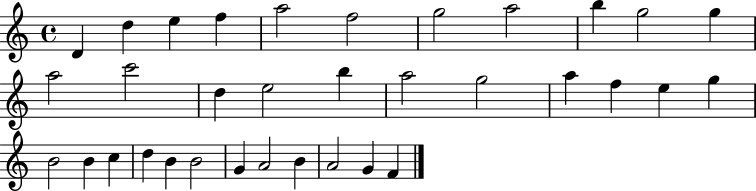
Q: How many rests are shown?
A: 0